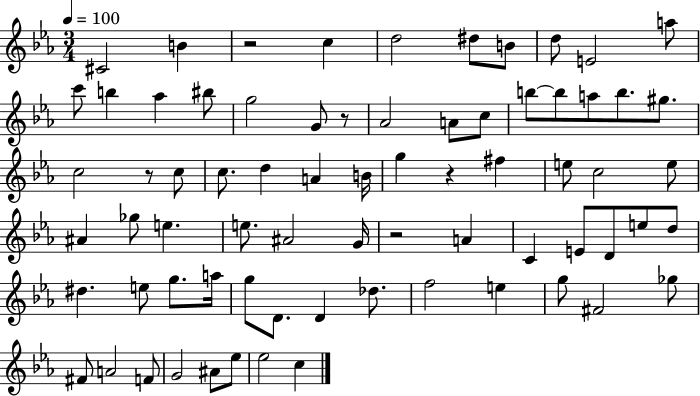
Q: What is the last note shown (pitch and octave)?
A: C5